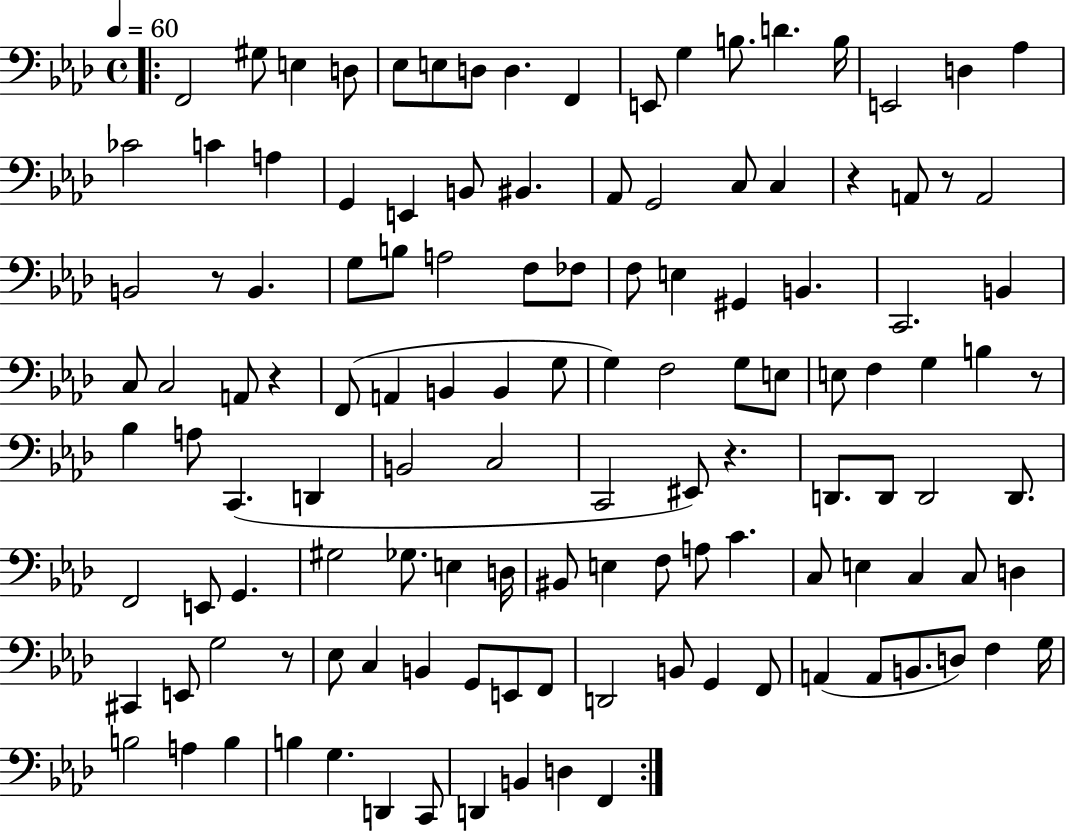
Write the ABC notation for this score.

X:1
T:
M:C
L:1/8
Q:1/4=60
K:Ab clef=bass
|: F,,4 ^G, =E,2 =D, | E, =E, =D, =D,3 F,,2 | =E,, G,2 =B,3/2 =D3 =B,/2 | =E,,4 =D,2 A,2 |
_C4 =C2 =A,2 | G,,2 =E,,2 =B,, ^B,,3 | A,, G,,4 C, C,2 | z2 =A,, z =A,,4 |
=B,,4 z =B,,3 | G, =B, =A,4 F, _F, | F, =E,2 ^G,,2 =B,,3 | C,,6 =B,,2 |
C, C,4 =A,, z2 | (F,, =A,,2 =B,,2 =B,,2 G, | G,2) F,4 G, =E, | =E, F,2 G,2 =B,2 z |
B,2 =A, (C,,3 =D,,2 | =B,,4 C,4 | C,,4 ^E,,) z3 | =D,,3/2 =D,, =D,,4 =D,,3/2 |
F,,4 =E,, G,,3 | ^G,4 _G,3/2 =E,2 =D,/2 | ^B,, =E,2 F, =A, C3 | C, =E,2 C,2 C, =D,2 |
^C,,2 =E,, G,4 z | E, C,2 =B,,2 G,, =E,, F,, | =D,,4 =B,, G,,2 F,, | (=A,,2 =A,, =B,,3/2 =D,) F,2 G,/2 |
=B,4 =A,2 =B,2 | =B,2 G,3 =D,,2 C,, | =D,,2 =B,,2 =D,2 F,,2 :|